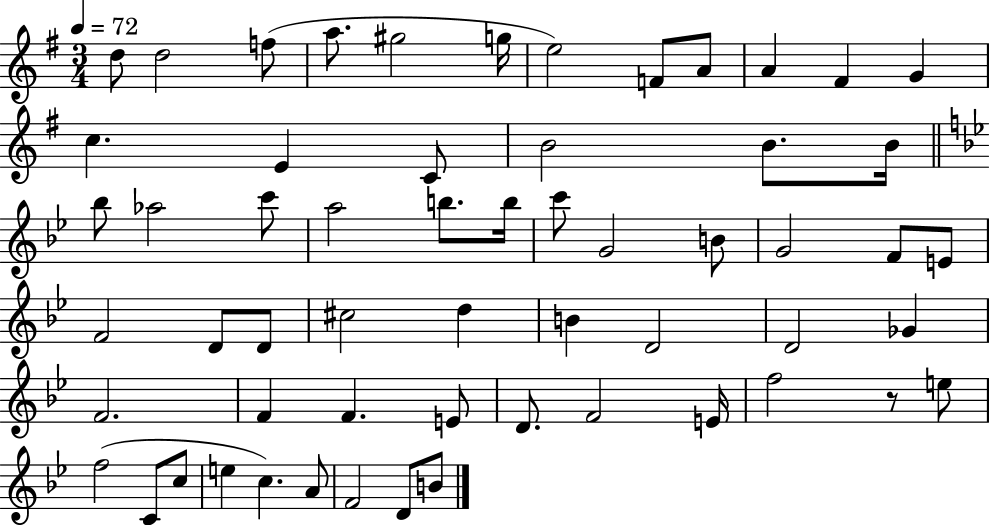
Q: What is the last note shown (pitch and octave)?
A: B4